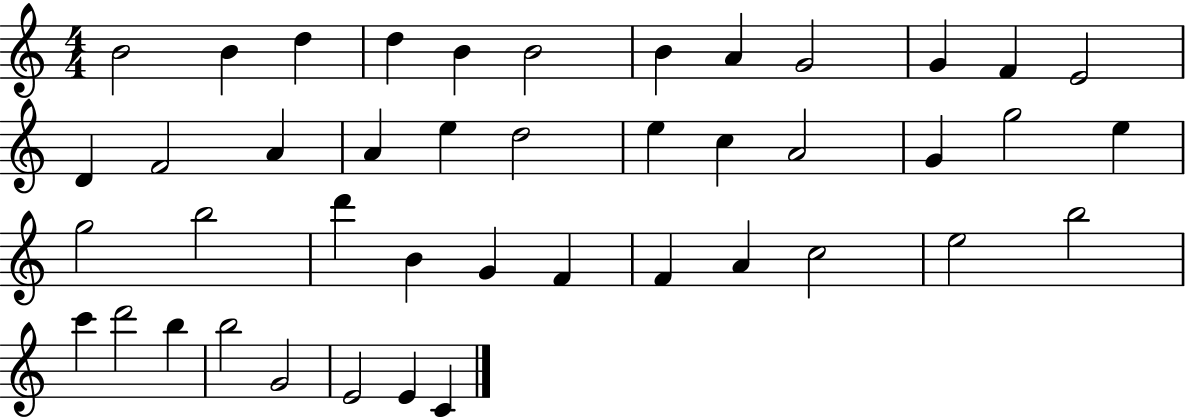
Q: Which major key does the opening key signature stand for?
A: C major